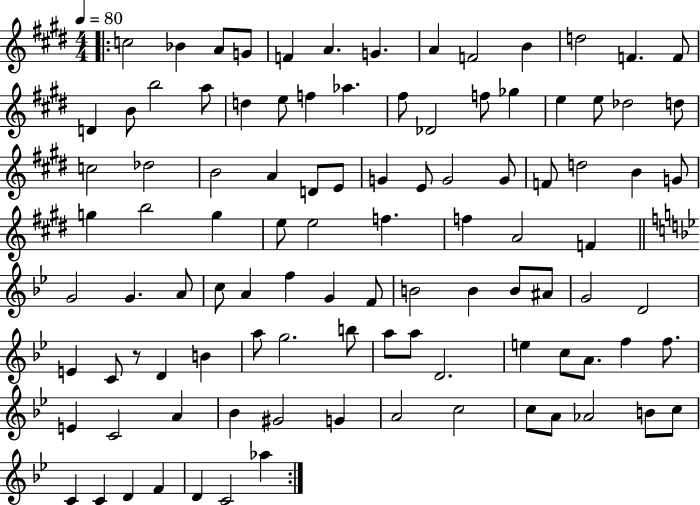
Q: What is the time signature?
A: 4/4